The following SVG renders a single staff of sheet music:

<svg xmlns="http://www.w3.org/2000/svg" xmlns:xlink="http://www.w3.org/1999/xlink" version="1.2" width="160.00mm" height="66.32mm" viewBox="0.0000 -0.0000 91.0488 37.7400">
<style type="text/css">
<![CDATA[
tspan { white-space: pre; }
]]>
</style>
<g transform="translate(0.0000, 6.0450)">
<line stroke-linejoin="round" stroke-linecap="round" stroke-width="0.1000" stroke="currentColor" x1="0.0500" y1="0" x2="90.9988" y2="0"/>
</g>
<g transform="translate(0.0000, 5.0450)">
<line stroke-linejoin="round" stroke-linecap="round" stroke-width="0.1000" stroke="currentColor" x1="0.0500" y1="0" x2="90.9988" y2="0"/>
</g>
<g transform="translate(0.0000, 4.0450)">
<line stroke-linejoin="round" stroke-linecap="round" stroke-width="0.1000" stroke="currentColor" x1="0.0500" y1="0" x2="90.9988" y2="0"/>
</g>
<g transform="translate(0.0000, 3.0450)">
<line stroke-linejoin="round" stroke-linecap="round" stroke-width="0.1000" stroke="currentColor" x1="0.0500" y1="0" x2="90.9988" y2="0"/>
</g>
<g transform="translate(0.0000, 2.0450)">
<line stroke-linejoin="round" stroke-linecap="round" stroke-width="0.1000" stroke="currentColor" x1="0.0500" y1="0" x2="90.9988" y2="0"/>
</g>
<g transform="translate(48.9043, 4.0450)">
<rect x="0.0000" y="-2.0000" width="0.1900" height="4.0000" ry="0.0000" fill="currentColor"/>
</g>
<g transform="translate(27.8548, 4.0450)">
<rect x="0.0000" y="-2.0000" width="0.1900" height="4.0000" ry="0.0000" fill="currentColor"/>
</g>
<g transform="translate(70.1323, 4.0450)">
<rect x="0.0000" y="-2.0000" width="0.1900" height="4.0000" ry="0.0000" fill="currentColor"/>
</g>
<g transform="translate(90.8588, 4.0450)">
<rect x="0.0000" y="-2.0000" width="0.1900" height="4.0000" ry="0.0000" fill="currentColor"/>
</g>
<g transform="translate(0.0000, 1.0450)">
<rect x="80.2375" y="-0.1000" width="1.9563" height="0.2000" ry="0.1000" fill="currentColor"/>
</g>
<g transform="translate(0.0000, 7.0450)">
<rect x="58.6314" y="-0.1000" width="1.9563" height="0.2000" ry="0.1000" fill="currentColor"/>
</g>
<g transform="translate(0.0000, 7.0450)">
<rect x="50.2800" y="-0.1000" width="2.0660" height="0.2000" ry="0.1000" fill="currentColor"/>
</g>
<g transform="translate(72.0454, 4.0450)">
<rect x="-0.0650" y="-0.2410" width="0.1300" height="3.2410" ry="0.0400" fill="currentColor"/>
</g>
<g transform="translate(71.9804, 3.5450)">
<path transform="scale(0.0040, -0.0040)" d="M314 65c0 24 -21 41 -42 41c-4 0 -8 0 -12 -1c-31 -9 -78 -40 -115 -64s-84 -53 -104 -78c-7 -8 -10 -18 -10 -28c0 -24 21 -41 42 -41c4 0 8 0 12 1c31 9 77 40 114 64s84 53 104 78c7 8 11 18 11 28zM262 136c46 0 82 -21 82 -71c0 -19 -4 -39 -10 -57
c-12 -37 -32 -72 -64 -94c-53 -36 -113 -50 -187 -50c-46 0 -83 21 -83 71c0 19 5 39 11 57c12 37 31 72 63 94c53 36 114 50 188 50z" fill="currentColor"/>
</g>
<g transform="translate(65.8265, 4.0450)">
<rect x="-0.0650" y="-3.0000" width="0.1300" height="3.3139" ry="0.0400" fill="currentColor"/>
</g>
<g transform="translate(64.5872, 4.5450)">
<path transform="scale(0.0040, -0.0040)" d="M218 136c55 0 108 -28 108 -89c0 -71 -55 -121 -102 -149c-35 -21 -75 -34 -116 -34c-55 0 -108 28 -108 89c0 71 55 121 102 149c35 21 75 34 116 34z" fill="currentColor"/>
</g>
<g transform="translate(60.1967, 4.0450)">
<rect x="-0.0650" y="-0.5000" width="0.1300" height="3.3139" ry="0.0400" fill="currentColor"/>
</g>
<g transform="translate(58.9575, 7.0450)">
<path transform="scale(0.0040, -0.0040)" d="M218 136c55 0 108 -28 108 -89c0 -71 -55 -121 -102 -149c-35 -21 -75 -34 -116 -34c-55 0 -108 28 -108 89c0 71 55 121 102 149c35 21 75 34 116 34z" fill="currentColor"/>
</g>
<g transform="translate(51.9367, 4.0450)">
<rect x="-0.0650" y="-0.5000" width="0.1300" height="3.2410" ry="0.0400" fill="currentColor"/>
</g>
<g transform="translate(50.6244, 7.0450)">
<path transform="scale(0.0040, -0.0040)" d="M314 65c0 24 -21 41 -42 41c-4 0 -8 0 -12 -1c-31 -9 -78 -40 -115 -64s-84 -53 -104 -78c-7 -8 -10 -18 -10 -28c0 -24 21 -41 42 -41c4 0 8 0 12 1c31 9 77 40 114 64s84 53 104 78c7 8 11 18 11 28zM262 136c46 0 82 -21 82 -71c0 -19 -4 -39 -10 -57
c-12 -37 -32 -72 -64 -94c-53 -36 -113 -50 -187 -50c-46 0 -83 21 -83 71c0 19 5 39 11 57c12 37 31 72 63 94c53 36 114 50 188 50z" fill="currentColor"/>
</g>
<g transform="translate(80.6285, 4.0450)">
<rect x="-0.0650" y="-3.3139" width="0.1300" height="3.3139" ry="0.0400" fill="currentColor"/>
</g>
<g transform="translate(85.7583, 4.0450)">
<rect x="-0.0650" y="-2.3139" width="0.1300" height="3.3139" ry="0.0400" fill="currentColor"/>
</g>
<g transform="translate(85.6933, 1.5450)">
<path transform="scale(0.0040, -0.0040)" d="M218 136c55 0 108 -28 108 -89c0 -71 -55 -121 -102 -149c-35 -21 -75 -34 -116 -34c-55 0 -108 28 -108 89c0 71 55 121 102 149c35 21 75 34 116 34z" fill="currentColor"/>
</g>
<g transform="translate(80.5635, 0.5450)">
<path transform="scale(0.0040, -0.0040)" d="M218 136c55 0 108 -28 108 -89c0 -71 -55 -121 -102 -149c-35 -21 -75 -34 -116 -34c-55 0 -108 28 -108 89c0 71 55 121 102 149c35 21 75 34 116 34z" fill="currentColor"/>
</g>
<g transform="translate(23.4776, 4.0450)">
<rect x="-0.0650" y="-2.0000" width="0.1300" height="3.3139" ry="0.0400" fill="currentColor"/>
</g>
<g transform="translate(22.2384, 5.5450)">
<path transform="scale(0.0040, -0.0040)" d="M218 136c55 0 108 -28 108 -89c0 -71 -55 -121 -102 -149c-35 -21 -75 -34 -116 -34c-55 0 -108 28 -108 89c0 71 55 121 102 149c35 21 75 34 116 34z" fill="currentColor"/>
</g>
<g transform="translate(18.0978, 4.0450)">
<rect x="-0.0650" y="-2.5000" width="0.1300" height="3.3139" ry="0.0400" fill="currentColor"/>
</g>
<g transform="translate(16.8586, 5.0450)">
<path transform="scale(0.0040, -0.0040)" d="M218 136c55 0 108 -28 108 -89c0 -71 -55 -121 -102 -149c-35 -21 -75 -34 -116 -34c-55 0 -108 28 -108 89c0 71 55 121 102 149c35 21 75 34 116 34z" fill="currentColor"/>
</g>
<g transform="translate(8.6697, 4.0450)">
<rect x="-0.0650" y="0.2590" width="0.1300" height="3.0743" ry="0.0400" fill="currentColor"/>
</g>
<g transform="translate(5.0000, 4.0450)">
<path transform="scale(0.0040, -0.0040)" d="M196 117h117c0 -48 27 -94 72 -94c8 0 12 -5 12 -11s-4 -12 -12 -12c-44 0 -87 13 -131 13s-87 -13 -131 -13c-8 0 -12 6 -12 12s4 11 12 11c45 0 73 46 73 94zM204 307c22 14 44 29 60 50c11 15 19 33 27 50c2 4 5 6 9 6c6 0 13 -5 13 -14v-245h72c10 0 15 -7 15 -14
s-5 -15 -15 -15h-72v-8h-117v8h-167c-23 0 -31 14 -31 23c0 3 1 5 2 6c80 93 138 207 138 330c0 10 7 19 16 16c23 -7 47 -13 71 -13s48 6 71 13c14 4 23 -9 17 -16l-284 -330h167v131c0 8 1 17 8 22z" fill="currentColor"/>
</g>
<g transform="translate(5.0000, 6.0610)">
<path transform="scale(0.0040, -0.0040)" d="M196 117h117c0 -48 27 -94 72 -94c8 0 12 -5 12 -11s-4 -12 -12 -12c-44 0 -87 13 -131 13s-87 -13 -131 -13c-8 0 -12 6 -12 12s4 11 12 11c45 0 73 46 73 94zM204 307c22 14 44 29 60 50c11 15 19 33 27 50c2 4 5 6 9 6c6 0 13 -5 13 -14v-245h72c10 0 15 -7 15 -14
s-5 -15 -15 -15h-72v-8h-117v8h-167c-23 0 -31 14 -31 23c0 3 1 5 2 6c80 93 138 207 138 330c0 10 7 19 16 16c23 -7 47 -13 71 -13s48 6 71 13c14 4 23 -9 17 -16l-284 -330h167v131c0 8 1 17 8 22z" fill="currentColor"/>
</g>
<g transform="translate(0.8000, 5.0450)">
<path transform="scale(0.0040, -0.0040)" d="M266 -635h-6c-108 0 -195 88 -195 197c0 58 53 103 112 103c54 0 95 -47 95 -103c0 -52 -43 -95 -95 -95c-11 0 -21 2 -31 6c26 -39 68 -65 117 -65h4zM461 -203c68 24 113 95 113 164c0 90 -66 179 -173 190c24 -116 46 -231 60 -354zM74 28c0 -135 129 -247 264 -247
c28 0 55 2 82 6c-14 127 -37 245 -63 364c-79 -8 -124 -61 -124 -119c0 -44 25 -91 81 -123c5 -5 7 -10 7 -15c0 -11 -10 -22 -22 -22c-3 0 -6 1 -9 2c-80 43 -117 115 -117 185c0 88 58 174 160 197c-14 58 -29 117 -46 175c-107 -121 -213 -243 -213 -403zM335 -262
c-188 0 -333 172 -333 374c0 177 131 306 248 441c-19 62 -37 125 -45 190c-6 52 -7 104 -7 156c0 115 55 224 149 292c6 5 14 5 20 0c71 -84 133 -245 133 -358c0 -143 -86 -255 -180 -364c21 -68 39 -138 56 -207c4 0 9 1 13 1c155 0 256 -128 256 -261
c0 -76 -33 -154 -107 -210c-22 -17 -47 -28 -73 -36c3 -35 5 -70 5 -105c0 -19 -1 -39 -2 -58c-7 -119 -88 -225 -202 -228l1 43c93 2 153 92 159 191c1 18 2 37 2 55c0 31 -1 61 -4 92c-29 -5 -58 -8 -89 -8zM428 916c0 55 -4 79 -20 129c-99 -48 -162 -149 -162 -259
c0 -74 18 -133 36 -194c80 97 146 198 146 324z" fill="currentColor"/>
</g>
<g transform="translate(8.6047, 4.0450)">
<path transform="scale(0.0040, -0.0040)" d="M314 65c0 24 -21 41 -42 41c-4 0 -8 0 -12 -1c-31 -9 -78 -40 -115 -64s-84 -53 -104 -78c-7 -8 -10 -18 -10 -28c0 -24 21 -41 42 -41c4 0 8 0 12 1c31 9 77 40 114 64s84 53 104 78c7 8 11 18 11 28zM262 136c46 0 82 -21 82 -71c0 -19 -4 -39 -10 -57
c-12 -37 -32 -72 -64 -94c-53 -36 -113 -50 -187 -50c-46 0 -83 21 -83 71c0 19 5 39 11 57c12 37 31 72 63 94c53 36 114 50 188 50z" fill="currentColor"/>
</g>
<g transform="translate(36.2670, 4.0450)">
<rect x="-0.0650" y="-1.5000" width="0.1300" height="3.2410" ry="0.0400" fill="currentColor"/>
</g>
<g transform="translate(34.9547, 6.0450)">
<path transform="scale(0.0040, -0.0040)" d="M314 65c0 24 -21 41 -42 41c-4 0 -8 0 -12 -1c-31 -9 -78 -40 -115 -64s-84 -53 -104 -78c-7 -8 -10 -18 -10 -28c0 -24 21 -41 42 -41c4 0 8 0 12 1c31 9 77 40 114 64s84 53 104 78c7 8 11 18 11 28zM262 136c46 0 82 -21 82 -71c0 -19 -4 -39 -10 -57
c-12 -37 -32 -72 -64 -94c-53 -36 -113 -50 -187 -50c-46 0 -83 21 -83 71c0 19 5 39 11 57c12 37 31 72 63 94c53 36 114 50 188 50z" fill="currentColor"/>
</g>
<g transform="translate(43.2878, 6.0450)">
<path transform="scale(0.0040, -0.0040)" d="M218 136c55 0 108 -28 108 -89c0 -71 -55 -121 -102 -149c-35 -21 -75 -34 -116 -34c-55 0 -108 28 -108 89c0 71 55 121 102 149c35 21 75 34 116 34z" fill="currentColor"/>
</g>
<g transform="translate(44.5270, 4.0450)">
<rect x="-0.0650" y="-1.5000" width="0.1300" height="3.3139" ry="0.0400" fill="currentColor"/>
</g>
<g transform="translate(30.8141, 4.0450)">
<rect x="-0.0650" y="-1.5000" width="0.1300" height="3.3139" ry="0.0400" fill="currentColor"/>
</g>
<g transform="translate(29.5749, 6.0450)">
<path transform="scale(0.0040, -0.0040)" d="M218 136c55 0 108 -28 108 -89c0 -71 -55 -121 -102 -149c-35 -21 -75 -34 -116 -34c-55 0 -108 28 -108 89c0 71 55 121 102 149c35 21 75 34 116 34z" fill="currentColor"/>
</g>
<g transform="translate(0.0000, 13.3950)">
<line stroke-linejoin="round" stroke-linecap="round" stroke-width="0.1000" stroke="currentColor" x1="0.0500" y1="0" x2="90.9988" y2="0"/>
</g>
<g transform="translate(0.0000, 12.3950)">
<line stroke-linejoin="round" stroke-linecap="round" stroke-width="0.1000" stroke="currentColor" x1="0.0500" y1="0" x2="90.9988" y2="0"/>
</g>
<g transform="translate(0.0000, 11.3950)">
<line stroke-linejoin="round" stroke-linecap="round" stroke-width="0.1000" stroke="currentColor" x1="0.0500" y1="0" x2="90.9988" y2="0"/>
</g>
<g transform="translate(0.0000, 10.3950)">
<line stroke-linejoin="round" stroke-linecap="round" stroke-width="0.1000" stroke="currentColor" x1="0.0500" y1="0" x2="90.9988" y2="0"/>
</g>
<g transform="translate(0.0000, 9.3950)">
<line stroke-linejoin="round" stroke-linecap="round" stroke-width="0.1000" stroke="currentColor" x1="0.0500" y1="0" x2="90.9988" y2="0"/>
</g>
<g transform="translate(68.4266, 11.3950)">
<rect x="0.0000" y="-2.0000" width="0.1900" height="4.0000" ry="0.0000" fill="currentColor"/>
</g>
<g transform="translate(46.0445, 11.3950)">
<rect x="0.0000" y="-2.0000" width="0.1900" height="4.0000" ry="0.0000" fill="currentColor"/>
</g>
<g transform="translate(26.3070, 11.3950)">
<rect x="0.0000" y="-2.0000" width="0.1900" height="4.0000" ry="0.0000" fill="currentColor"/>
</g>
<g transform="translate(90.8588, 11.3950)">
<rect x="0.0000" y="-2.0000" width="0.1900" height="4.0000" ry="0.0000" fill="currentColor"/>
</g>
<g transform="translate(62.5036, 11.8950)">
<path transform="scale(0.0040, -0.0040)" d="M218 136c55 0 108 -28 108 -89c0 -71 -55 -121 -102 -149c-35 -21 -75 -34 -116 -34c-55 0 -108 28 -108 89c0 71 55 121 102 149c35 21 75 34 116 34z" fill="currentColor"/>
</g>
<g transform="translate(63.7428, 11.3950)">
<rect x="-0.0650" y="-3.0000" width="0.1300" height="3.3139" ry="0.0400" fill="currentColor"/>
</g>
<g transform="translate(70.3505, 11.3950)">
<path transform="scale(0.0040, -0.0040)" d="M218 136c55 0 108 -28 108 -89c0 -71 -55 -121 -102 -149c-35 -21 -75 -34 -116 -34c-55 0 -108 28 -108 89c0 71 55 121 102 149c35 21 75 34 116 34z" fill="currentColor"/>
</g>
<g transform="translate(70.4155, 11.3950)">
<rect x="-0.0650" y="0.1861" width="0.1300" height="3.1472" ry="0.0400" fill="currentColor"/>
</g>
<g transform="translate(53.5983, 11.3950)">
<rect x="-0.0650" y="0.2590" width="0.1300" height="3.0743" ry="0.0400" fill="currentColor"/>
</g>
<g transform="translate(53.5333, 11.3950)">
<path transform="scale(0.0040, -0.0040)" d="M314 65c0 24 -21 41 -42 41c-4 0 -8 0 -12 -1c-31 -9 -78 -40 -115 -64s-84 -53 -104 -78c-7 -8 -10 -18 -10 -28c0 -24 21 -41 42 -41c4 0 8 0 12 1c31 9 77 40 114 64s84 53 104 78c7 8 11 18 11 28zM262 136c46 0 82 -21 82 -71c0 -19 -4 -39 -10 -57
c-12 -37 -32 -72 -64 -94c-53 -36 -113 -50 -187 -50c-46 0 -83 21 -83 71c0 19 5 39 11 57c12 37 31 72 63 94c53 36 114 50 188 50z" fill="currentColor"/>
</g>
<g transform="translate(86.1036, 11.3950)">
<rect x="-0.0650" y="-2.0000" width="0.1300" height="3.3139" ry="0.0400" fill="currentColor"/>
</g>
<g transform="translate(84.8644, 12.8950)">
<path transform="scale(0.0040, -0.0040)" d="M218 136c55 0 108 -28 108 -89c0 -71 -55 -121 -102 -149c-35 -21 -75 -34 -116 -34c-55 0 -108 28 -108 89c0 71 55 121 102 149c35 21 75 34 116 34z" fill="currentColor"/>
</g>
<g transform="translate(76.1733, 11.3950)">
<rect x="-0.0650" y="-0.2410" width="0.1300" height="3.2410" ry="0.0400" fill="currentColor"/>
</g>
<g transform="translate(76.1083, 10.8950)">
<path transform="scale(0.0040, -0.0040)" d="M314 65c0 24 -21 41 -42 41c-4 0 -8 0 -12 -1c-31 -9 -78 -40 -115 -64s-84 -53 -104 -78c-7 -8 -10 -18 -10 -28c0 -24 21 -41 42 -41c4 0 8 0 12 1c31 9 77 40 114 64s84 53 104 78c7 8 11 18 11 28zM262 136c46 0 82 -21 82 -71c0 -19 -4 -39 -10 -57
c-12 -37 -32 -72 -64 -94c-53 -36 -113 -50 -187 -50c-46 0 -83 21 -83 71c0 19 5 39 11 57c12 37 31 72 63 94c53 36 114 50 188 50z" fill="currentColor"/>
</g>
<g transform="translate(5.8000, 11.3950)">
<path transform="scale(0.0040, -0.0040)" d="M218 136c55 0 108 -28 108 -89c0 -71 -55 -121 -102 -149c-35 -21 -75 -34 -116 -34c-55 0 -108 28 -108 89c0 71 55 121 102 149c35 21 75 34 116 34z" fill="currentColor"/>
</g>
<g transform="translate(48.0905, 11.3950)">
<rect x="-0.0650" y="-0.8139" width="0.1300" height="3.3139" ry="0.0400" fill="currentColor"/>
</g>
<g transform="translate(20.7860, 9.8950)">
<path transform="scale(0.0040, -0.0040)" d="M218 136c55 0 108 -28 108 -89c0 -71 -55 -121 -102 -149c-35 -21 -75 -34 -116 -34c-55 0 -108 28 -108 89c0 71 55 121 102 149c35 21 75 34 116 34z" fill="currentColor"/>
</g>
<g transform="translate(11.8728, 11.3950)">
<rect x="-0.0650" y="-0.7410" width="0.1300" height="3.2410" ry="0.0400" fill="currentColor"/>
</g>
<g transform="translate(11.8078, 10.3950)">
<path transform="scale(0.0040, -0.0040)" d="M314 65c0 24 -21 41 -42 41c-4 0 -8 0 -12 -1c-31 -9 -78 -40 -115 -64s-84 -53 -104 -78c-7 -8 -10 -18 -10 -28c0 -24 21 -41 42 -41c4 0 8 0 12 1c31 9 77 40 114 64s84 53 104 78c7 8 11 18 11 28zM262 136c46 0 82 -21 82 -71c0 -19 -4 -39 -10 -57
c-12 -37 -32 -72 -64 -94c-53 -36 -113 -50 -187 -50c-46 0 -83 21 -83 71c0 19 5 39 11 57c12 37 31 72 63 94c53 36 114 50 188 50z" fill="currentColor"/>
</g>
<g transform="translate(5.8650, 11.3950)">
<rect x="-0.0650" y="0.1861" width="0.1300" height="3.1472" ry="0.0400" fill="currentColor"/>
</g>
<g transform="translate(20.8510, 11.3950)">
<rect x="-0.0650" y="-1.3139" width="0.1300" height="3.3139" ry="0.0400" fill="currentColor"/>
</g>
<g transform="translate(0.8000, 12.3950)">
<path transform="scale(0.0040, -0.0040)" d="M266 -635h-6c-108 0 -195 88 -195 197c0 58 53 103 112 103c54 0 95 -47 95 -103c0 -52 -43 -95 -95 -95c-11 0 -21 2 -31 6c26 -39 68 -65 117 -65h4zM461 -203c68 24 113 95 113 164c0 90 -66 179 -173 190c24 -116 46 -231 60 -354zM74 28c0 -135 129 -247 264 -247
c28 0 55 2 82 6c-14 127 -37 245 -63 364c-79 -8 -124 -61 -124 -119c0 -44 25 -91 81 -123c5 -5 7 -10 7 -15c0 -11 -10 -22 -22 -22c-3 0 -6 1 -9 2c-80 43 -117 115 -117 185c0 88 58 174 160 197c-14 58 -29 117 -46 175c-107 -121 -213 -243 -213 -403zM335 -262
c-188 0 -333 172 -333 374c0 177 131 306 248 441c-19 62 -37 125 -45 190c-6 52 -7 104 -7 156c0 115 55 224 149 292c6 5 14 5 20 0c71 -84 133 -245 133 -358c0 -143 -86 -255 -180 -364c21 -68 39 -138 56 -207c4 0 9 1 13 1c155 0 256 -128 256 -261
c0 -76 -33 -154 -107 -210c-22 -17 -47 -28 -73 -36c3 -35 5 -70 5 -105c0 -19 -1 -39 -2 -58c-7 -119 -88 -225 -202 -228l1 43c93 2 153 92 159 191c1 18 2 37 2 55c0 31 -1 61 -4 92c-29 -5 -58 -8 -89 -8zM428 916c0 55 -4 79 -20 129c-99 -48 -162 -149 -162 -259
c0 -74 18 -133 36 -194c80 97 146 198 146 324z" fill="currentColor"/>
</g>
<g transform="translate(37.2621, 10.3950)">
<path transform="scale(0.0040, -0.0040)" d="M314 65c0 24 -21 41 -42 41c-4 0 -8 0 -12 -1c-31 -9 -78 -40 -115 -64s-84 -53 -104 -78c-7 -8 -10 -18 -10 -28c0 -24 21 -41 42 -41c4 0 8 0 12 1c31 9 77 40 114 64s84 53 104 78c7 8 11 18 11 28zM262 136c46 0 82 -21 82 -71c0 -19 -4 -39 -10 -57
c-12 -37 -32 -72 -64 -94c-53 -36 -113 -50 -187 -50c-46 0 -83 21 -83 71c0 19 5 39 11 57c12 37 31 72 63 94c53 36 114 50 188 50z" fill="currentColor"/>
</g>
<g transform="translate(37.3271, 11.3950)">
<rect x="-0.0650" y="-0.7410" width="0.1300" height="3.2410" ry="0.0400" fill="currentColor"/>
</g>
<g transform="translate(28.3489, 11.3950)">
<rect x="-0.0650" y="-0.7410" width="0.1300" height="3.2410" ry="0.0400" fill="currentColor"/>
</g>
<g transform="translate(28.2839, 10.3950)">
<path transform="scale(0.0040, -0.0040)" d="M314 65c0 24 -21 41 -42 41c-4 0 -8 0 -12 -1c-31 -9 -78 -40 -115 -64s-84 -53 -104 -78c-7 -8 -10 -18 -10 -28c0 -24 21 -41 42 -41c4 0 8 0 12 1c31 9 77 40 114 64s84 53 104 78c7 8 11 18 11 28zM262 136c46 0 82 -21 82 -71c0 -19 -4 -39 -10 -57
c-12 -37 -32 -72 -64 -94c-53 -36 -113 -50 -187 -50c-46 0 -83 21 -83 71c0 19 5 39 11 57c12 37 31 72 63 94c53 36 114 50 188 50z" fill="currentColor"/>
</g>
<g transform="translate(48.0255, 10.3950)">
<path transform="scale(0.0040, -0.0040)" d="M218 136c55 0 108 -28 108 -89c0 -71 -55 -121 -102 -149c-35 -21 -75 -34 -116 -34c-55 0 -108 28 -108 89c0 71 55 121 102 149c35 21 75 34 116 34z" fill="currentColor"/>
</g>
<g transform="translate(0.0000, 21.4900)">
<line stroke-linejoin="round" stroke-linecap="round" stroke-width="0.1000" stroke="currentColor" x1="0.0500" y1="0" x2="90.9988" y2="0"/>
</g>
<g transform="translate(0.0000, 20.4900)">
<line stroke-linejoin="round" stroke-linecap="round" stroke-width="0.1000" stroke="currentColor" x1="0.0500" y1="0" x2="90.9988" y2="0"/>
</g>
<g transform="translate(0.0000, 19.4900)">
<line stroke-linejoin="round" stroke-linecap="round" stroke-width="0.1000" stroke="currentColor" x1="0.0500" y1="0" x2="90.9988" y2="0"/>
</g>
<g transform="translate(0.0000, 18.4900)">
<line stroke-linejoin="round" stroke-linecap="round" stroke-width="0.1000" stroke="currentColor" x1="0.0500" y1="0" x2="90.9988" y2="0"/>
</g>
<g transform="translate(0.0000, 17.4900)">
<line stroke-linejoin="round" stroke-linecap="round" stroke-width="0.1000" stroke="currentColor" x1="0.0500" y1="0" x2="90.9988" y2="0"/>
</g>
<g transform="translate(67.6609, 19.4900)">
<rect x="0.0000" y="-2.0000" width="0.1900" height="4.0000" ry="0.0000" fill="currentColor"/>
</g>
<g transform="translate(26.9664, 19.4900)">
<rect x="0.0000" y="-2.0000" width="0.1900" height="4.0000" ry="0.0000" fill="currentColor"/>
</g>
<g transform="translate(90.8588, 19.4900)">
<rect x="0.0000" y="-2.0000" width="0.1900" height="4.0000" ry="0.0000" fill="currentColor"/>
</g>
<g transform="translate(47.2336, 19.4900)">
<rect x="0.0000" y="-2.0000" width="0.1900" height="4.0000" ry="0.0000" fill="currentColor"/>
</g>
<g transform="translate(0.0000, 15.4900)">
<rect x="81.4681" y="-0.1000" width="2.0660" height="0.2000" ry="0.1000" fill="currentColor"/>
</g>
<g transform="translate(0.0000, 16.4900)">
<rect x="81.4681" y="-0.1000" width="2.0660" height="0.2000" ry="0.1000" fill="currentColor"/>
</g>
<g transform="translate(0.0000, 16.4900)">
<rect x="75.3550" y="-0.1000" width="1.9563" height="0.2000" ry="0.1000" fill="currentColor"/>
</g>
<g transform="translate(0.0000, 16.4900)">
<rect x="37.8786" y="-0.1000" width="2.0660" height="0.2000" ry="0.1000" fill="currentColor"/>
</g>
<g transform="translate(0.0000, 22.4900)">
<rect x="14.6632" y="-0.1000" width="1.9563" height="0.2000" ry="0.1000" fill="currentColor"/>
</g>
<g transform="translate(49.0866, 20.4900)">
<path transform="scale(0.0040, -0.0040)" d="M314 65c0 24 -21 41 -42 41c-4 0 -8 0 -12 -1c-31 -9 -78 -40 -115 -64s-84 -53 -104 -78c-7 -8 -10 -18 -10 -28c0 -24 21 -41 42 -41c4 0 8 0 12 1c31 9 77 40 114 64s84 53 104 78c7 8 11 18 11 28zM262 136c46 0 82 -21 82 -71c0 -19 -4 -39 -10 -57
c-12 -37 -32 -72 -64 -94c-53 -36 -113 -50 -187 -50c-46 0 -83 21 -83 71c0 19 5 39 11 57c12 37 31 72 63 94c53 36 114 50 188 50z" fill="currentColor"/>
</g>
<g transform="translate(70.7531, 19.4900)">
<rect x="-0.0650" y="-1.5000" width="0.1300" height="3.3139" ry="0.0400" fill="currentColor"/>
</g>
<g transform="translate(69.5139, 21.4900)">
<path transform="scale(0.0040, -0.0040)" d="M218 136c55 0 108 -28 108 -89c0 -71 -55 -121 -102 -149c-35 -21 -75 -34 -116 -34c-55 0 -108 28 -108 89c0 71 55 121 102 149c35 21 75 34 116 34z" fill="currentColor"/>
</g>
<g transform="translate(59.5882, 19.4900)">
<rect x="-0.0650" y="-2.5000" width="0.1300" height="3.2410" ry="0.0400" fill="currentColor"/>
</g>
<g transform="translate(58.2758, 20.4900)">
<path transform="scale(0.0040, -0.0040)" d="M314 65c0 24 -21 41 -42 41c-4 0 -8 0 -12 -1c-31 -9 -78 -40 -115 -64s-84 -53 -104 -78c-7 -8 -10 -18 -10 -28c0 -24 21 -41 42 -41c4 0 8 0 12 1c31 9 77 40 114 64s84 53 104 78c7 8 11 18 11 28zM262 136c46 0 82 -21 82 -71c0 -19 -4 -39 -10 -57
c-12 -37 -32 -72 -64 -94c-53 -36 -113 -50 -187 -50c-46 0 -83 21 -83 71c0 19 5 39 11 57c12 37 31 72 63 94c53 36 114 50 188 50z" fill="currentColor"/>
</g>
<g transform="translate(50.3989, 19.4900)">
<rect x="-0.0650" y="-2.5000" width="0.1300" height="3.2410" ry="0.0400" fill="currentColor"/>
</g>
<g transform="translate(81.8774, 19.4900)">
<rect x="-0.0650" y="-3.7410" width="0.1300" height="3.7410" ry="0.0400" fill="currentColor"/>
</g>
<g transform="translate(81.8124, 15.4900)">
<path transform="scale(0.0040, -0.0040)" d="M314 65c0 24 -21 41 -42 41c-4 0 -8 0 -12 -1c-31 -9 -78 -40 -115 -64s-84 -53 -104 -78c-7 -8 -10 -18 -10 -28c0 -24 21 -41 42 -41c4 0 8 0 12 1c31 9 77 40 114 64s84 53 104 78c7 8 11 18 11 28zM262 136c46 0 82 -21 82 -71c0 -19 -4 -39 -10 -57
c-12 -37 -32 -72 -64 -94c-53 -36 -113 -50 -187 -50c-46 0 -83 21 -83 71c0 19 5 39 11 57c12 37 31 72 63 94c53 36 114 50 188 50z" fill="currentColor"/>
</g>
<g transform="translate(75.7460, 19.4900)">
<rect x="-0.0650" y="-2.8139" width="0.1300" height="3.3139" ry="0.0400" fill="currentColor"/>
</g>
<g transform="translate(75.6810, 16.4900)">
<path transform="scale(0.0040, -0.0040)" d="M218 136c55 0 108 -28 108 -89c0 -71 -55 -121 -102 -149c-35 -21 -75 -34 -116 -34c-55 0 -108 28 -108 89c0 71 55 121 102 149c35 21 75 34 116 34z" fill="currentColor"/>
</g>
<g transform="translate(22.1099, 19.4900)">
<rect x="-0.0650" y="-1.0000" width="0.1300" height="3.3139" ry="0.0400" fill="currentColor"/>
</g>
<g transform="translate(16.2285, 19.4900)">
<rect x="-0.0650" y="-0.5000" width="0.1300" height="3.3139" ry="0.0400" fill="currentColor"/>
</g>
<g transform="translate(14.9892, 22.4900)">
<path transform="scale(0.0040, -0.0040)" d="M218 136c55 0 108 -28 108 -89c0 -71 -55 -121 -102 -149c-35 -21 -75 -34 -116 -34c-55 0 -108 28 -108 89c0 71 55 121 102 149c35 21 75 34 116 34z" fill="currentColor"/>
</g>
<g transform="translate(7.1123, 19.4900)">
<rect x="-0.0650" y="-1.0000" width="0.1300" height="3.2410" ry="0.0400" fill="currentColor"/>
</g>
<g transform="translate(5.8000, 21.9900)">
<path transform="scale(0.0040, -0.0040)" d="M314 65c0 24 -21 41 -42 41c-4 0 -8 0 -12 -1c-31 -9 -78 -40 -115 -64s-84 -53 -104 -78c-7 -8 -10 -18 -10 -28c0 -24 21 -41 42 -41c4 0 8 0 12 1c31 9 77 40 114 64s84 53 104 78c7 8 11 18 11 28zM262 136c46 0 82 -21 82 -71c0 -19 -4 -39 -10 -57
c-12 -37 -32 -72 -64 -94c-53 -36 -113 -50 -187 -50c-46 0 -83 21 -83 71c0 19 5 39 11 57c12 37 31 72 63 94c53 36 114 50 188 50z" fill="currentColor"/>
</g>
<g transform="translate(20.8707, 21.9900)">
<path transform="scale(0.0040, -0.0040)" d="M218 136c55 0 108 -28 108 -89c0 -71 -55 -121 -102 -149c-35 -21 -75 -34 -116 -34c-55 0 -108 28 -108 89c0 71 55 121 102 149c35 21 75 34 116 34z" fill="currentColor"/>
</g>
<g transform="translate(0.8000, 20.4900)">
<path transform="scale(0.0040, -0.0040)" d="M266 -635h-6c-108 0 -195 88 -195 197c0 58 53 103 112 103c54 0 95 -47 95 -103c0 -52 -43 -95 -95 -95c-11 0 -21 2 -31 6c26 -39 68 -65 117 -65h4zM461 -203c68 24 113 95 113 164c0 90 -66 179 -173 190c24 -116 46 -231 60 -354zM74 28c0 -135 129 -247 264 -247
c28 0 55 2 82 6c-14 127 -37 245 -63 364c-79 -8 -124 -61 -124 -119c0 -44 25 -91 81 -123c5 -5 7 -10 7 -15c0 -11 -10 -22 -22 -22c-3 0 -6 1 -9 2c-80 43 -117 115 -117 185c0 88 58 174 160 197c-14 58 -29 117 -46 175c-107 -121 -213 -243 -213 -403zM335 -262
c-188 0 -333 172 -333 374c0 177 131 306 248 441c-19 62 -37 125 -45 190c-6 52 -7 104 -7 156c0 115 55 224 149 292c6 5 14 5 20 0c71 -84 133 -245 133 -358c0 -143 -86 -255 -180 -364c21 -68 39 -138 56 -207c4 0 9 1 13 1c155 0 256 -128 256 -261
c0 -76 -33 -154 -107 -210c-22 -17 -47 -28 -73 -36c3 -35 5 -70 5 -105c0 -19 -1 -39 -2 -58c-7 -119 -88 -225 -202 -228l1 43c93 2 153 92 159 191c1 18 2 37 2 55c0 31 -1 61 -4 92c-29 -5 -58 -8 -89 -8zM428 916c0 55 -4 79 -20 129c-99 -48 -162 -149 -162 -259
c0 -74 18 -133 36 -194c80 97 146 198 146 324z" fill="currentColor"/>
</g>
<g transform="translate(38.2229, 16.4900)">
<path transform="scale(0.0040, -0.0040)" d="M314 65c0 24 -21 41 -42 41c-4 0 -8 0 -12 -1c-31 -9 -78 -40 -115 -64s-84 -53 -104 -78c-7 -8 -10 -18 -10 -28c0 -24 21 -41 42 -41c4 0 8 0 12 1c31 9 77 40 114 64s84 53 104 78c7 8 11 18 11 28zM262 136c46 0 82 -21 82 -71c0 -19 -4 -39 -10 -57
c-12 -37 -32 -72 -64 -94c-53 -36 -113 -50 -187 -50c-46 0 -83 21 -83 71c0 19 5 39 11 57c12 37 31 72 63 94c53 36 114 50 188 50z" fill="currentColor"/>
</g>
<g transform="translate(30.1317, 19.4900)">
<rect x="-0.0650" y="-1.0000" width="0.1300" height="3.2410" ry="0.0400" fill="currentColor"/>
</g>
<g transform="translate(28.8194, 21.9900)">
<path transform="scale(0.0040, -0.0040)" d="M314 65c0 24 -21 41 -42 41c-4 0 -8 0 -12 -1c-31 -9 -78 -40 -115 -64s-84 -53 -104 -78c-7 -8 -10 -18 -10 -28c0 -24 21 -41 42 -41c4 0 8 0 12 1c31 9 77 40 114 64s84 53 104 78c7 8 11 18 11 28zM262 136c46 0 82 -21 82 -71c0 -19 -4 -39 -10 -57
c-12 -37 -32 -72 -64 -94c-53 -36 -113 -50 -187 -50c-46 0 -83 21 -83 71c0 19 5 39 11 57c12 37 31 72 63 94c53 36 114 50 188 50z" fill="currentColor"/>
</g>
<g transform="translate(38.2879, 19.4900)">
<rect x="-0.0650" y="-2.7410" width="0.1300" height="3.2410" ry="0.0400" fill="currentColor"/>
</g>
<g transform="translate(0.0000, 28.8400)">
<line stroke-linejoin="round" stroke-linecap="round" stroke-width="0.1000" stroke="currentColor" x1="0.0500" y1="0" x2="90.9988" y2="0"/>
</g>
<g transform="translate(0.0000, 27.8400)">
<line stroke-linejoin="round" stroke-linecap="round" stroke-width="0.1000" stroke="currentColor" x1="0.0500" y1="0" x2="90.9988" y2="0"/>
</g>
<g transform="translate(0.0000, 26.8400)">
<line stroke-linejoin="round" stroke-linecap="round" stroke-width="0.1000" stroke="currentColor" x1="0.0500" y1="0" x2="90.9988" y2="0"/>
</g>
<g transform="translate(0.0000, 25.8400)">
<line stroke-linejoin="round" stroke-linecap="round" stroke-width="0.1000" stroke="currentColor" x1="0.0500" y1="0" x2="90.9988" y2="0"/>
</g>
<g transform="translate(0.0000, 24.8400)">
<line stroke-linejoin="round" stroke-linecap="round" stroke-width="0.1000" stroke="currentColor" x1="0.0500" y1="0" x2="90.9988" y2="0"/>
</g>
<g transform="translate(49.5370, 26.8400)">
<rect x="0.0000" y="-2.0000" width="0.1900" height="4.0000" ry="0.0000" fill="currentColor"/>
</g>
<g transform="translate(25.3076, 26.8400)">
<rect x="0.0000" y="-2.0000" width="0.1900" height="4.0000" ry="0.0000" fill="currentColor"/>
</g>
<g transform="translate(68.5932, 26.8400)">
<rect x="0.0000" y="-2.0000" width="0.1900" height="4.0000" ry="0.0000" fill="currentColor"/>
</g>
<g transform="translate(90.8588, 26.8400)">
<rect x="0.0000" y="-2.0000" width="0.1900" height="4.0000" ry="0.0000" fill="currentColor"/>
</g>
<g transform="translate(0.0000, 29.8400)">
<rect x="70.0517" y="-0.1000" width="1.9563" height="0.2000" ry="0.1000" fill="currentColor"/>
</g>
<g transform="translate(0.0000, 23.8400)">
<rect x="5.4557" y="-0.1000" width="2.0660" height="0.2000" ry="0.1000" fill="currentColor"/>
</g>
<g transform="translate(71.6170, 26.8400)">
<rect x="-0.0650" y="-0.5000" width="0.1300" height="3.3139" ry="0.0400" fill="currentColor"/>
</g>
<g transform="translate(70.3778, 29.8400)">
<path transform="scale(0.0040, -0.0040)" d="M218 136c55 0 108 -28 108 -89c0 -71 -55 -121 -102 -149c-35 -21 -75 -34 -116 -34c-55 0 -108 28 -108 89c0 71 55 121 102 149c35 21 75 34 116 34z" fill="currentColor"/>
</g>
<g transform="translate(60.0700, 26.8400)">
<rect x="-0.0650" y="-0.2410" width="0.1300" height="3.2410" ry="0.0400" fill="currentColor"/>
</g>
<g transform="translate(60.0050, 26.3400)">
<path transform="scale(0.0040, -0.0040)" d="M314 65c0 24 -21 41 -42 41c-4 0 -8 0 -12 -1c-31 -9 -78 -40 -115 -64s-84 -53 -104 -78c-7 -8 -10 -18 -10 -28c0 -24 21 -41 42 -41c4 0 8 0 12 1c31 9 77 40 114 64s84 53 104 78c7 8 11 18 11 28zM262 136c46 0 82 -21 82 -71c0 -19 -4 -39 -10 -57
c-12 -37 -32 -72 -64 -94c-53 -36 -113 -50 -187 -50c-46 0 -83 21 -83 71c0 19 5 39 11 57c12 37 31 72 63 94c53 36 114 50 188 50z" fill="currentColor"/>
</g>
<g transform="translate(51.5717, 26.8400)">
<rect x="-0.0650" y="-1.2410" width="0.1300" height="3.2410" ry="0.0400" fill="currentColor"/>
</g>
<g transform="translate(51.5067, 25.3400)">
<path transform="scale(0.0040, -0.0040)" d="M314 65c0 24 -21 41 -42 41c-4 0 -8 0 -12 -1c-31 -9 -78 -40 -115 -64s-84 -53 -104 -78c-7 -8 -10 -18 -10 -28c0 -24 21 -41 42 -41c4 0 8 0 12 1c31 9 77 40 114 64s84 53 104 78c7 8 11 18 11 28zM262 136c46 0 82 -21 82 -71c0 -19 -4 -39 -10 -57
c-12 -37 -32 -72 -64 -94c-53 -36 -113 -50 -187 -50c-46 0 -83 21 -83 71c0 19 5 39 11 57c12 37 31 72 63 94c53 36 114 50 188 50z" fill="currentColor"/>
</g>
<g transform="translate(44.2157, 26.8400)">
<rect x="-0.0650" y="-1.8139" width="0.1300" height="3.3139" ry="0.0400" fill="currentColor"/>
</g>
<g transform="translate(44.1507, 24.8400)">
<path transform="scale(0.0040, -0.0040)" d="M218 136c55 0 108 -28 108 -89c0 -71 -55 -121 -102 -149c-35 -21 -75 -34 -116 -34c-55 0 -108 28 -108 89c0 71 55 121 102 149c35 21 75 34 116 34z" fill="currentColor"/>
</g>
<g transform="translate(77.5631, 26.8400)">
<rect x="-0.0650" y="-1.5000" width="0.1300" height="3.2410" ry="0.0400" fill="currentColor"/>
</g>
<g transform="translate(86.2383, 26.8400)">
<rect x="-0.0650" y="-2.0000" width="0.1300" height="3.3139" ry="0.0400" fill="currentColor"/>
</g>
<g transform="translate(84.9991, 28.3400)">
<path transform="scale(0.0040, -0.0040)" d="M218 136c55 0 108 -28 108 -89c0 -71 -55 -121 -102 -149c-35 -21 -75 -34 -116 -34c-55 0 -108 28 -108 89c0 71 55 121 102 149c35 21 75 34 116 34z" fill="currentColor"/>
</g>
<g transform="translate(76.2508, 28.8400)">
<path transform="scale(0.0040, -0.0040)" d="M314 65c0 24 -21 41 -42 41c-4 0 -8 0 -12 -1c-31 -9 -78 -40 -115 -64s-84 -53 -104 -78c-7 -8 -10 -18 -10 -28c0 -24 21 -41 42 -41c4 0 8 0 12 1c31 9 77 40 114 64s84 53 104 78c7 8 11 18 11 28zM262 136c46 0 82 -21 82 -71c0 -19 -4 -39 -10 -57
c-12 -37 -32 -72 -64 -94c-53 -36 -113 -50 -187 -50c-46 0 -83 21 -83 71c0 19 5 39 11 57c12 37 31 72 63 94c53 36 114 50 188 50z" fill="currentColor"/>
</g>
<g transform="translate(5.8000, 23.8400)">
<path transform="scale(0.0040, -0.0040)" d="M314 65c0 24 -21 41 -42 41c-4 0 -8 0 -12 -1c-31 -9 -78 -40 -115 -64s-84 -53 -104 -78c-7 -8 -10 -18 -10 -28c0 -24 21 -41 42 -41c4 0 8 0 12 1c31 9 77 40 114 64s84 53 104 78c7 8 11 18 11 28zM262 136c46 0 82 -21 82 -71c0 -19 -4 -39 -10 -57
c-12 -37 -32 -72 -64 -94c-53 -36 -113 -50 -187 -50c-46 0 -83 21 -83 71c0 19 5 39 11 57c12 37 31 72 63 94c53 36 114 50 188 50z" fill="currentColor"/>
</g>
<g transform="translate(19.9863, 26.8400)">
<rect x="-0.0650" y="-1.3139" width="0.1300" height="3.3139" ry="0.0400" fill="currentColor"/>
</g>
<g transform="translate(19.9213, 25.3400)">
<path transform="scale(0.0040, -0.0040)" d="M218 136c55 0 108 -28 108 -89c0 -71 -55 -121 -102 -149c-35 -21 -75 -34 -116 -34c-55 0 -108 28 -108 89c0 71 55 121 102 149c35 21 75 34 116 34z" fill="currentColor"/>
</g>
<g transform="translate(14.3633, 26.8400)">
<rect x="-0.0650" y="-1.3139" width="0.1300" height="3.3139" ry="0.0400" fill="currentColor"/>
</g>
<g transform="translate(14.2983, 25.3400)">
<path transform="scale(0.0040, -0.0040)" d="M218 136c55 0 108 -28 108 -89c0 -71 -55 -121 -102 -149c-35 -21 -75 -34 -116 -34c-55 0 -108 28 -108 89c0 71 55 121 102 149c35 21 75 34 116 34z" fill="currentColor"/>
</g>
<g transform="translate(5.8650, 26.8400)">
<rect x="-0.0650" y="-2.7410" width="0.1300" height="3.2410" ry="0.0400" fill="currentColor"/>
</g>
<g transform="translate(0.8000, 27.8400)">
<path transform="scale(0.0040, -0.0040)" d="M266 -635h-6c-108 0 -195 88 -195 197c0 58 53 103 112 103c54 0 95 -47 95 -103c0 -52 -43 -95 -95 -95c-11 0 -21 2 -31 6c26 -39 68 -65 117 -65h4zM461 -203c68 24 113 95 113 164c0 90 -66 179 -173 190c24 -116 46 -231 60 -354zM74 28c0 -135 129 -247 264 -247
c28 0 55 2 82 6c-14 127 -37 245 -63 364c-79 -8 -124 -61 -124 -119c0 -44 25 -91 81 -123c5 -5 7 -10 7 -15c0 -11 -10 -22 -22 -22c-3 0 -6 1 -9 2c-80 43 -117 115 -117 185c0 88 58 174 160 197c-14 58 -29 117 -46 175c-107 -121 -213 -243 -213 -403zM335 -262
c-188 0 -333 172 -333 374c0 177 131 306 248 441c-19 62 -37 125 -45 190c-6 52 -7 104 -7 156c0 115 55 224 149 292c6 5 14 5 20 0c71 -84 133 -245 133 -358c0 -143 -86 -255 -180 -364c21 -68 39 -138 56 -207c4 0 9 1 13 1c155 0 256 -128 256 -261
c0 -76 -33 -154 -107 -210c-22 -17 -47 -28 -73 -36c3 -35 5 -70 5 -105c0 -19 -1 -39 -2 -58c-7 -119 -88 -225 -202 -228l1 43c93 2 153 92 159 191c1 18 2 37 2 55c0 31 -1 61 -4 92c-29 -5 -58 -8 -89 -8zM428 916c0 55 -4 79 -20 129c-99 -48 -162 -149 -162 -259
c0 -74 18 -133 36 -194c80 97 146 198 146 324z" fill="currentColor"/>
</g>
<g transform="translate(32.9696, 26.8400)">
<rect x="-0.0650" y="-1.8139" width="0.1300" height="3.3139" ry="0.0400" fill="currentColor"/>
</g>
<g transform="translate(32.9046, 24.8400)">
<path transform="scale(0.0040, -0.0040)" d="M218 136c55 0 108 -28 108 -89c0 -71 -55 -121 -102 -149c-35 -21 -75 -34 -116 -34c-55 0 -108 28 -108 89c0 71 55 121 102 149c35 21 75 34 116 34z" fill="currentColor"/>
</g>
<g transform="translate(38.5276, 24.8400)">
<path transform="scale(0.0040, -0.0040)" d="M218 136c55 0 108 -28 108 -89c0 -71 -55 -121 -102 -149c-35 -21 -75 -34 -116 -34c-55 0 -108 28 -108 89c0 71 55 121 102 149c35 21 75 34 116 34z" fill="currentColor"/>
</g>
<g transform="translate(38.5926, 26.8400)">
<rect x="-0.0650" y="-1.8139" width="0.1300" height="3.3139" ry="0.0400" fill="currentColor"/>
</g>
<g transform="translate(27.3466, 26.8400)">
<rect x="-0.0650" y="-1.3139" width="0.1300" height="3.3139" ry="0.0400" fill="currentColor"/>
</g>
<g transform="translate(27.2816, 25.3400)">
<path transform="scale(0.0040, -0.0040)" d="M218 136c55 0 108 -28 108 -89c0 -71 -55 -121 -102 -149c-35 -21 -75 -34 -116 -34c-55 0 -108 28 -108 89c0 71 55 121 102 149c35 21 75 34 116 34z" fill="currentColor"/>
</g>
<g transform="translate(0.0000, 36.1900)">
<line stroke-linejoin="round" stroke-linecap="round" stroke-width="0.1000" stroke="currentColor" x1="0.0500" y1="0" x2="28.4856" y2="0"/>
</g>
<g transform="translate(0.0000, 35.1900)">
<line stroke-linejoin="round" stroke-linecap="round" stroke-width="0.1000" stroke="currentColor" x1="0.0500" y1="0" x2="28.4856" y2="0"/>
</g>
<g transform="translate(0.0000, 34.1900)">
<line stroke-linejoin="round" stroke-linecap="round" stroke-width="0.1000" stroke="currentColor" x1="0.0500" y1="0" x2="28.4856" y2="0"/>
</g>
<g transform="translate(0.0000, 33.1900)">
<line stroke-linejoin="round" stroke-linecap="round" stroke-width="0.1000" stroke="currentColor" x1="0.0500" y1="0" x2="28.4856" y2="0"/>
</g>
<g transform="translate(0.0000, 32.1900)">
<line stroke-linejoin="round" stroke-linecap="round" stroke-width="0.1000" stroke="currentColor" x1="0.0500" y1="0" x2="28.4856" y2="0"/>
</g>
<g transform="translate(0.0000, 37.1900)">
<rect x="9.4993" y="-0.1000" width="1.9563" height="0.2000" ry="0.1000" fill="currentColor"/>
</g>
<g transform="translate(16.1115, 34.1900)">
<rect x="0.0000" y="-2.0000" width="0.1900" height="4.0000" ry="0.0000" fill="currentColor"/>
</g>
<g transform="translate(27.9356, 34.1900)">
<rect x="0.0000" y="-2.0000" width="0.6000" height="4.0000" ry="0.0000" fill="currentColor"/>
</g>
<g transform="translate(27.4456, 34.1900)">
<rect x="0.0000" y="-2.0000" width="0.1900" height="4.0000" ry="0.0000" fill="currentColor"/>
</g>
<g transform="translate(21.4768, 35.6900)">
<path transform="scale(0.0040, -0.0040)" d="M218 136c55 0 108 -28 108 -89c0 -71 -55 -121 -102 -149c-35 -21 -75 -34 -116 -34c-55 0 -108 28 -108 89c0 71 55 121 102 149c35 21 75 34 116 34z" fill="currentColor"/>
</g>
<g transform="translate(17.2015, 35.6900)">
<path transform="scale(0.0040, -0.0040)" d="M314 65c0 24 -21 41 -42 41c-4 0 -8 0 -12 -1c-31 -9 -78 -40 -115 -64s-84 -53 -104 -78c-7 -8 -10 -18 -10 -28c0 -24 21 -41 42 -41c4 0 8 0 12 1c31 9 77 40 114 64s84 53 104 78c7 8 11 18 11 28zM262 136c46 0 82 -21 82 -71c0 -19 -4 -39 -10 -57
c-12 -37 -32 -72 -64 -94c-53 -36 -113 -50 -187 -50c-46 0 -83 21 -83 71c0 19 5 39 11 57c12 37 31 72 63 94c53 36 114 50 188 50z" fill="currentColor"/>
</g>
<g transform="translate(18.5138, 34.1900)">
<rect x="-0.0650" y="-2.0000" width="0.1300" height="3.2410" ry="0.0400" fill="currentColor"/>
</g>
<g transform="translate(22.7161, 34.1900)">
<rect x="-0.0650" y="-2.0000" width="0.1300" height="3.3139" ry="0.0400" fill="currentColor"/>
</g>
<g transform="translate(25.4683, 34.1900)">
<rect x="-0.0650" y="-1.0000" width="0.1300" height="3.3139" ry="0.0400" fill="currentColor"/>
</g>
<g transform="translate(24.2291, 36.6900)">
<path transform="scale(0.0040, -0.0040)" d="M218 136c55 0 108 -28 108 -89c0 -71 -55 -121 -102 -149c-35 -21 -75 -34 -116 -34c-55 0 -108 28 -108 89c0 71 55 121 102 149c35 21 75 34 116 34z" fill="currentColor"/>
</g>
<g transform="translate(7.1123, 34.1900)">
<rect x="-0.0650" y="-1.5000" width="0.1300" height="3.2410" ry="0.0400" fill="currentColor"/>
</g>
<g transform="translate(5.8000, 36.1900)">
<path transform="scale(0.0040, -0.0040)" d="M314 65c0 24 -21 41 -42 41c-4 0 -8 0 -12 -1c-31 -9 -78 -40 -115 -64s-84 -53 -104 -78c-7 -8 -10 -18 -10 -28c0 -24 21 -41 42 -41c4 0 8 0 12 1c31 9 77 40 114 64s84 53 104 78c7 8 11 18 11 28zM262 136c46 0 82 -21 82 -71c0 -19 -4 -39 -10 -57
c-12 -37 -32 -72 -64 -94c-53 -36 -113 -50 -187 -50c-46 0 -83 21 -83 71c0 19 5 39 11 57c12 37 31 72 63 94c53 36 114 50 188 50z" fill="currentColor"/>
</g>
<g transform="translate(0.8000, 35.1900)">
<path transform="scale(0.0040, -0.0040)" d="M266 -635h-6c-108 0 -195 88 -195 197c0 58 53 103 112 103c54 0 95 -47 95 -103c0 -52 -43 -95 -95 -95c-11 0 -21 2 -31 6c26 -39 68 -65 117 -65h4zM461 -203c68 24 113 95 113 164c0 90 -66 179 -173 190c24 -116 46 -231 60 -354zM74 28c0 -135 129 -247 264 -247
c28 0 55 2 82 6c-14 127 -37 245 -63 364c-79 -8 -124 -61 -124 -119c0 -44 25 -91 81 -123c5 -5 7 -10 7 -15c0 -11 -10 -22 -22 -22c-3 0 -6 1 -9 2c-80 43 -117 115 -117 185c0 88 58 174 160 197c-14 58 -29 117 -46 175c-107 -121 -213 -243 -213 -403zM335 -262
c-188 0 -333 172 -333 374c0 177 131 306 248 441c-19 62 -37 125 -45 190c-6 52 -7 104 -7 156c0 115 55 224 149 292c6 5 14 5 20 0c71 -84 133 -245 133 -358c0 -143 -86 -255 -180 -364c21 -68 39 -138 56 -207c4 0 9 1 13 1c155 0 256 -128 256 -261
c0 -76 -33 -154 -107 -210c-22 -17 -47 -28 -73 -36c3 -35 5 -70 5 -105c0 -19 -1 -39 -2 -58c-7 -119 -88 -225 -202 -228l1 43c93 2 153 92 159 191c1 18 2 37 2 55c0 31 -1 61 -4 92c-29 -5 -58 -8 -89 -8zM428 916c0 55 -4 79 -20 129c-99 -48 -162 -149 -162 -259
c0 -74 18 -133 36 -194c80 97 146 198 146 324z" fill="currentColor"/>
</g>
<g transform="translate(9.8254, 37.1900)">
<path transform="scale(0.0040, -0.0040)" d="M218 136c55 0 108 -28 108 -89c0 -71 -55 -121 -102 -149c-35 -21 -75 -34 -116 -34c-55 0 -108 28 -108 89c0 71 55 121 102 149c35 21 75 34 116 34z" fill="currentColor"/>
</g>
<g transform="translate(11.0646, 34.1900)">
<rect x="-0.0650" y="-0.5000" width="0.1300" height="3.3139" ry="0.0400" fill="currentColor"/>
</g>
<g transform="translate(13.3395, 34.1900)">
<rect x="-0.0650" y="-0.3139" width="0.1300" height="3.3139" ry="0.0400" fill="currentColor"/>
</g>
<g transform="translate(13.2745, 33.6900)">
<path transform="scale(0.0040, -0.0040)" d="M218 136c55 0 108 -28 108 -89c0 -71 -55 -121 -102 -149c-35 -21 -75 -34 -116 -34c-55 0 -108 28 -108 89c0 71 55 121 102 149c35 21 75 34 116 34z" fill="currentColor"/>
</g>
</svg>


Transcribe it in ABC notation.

X:1
T:
M:4/4
L:1/8
K:C
B4 G2 F2 | E2 E4 E2 | C4 C2 A2 | c4 b2 g2 |
B2 d4 e2 | d4 d4 | d2 B4 A2 | B2 c4 F2 |
D4 C2 D2 | D4 a4 | G4 G4 | E2 a2 c'4 |
a4 e2 e2 | e2 f2 f2 f2 | e4 c4 | C2 E4 F2 |
E4 C2 c2 | F4 F2 D2 |]